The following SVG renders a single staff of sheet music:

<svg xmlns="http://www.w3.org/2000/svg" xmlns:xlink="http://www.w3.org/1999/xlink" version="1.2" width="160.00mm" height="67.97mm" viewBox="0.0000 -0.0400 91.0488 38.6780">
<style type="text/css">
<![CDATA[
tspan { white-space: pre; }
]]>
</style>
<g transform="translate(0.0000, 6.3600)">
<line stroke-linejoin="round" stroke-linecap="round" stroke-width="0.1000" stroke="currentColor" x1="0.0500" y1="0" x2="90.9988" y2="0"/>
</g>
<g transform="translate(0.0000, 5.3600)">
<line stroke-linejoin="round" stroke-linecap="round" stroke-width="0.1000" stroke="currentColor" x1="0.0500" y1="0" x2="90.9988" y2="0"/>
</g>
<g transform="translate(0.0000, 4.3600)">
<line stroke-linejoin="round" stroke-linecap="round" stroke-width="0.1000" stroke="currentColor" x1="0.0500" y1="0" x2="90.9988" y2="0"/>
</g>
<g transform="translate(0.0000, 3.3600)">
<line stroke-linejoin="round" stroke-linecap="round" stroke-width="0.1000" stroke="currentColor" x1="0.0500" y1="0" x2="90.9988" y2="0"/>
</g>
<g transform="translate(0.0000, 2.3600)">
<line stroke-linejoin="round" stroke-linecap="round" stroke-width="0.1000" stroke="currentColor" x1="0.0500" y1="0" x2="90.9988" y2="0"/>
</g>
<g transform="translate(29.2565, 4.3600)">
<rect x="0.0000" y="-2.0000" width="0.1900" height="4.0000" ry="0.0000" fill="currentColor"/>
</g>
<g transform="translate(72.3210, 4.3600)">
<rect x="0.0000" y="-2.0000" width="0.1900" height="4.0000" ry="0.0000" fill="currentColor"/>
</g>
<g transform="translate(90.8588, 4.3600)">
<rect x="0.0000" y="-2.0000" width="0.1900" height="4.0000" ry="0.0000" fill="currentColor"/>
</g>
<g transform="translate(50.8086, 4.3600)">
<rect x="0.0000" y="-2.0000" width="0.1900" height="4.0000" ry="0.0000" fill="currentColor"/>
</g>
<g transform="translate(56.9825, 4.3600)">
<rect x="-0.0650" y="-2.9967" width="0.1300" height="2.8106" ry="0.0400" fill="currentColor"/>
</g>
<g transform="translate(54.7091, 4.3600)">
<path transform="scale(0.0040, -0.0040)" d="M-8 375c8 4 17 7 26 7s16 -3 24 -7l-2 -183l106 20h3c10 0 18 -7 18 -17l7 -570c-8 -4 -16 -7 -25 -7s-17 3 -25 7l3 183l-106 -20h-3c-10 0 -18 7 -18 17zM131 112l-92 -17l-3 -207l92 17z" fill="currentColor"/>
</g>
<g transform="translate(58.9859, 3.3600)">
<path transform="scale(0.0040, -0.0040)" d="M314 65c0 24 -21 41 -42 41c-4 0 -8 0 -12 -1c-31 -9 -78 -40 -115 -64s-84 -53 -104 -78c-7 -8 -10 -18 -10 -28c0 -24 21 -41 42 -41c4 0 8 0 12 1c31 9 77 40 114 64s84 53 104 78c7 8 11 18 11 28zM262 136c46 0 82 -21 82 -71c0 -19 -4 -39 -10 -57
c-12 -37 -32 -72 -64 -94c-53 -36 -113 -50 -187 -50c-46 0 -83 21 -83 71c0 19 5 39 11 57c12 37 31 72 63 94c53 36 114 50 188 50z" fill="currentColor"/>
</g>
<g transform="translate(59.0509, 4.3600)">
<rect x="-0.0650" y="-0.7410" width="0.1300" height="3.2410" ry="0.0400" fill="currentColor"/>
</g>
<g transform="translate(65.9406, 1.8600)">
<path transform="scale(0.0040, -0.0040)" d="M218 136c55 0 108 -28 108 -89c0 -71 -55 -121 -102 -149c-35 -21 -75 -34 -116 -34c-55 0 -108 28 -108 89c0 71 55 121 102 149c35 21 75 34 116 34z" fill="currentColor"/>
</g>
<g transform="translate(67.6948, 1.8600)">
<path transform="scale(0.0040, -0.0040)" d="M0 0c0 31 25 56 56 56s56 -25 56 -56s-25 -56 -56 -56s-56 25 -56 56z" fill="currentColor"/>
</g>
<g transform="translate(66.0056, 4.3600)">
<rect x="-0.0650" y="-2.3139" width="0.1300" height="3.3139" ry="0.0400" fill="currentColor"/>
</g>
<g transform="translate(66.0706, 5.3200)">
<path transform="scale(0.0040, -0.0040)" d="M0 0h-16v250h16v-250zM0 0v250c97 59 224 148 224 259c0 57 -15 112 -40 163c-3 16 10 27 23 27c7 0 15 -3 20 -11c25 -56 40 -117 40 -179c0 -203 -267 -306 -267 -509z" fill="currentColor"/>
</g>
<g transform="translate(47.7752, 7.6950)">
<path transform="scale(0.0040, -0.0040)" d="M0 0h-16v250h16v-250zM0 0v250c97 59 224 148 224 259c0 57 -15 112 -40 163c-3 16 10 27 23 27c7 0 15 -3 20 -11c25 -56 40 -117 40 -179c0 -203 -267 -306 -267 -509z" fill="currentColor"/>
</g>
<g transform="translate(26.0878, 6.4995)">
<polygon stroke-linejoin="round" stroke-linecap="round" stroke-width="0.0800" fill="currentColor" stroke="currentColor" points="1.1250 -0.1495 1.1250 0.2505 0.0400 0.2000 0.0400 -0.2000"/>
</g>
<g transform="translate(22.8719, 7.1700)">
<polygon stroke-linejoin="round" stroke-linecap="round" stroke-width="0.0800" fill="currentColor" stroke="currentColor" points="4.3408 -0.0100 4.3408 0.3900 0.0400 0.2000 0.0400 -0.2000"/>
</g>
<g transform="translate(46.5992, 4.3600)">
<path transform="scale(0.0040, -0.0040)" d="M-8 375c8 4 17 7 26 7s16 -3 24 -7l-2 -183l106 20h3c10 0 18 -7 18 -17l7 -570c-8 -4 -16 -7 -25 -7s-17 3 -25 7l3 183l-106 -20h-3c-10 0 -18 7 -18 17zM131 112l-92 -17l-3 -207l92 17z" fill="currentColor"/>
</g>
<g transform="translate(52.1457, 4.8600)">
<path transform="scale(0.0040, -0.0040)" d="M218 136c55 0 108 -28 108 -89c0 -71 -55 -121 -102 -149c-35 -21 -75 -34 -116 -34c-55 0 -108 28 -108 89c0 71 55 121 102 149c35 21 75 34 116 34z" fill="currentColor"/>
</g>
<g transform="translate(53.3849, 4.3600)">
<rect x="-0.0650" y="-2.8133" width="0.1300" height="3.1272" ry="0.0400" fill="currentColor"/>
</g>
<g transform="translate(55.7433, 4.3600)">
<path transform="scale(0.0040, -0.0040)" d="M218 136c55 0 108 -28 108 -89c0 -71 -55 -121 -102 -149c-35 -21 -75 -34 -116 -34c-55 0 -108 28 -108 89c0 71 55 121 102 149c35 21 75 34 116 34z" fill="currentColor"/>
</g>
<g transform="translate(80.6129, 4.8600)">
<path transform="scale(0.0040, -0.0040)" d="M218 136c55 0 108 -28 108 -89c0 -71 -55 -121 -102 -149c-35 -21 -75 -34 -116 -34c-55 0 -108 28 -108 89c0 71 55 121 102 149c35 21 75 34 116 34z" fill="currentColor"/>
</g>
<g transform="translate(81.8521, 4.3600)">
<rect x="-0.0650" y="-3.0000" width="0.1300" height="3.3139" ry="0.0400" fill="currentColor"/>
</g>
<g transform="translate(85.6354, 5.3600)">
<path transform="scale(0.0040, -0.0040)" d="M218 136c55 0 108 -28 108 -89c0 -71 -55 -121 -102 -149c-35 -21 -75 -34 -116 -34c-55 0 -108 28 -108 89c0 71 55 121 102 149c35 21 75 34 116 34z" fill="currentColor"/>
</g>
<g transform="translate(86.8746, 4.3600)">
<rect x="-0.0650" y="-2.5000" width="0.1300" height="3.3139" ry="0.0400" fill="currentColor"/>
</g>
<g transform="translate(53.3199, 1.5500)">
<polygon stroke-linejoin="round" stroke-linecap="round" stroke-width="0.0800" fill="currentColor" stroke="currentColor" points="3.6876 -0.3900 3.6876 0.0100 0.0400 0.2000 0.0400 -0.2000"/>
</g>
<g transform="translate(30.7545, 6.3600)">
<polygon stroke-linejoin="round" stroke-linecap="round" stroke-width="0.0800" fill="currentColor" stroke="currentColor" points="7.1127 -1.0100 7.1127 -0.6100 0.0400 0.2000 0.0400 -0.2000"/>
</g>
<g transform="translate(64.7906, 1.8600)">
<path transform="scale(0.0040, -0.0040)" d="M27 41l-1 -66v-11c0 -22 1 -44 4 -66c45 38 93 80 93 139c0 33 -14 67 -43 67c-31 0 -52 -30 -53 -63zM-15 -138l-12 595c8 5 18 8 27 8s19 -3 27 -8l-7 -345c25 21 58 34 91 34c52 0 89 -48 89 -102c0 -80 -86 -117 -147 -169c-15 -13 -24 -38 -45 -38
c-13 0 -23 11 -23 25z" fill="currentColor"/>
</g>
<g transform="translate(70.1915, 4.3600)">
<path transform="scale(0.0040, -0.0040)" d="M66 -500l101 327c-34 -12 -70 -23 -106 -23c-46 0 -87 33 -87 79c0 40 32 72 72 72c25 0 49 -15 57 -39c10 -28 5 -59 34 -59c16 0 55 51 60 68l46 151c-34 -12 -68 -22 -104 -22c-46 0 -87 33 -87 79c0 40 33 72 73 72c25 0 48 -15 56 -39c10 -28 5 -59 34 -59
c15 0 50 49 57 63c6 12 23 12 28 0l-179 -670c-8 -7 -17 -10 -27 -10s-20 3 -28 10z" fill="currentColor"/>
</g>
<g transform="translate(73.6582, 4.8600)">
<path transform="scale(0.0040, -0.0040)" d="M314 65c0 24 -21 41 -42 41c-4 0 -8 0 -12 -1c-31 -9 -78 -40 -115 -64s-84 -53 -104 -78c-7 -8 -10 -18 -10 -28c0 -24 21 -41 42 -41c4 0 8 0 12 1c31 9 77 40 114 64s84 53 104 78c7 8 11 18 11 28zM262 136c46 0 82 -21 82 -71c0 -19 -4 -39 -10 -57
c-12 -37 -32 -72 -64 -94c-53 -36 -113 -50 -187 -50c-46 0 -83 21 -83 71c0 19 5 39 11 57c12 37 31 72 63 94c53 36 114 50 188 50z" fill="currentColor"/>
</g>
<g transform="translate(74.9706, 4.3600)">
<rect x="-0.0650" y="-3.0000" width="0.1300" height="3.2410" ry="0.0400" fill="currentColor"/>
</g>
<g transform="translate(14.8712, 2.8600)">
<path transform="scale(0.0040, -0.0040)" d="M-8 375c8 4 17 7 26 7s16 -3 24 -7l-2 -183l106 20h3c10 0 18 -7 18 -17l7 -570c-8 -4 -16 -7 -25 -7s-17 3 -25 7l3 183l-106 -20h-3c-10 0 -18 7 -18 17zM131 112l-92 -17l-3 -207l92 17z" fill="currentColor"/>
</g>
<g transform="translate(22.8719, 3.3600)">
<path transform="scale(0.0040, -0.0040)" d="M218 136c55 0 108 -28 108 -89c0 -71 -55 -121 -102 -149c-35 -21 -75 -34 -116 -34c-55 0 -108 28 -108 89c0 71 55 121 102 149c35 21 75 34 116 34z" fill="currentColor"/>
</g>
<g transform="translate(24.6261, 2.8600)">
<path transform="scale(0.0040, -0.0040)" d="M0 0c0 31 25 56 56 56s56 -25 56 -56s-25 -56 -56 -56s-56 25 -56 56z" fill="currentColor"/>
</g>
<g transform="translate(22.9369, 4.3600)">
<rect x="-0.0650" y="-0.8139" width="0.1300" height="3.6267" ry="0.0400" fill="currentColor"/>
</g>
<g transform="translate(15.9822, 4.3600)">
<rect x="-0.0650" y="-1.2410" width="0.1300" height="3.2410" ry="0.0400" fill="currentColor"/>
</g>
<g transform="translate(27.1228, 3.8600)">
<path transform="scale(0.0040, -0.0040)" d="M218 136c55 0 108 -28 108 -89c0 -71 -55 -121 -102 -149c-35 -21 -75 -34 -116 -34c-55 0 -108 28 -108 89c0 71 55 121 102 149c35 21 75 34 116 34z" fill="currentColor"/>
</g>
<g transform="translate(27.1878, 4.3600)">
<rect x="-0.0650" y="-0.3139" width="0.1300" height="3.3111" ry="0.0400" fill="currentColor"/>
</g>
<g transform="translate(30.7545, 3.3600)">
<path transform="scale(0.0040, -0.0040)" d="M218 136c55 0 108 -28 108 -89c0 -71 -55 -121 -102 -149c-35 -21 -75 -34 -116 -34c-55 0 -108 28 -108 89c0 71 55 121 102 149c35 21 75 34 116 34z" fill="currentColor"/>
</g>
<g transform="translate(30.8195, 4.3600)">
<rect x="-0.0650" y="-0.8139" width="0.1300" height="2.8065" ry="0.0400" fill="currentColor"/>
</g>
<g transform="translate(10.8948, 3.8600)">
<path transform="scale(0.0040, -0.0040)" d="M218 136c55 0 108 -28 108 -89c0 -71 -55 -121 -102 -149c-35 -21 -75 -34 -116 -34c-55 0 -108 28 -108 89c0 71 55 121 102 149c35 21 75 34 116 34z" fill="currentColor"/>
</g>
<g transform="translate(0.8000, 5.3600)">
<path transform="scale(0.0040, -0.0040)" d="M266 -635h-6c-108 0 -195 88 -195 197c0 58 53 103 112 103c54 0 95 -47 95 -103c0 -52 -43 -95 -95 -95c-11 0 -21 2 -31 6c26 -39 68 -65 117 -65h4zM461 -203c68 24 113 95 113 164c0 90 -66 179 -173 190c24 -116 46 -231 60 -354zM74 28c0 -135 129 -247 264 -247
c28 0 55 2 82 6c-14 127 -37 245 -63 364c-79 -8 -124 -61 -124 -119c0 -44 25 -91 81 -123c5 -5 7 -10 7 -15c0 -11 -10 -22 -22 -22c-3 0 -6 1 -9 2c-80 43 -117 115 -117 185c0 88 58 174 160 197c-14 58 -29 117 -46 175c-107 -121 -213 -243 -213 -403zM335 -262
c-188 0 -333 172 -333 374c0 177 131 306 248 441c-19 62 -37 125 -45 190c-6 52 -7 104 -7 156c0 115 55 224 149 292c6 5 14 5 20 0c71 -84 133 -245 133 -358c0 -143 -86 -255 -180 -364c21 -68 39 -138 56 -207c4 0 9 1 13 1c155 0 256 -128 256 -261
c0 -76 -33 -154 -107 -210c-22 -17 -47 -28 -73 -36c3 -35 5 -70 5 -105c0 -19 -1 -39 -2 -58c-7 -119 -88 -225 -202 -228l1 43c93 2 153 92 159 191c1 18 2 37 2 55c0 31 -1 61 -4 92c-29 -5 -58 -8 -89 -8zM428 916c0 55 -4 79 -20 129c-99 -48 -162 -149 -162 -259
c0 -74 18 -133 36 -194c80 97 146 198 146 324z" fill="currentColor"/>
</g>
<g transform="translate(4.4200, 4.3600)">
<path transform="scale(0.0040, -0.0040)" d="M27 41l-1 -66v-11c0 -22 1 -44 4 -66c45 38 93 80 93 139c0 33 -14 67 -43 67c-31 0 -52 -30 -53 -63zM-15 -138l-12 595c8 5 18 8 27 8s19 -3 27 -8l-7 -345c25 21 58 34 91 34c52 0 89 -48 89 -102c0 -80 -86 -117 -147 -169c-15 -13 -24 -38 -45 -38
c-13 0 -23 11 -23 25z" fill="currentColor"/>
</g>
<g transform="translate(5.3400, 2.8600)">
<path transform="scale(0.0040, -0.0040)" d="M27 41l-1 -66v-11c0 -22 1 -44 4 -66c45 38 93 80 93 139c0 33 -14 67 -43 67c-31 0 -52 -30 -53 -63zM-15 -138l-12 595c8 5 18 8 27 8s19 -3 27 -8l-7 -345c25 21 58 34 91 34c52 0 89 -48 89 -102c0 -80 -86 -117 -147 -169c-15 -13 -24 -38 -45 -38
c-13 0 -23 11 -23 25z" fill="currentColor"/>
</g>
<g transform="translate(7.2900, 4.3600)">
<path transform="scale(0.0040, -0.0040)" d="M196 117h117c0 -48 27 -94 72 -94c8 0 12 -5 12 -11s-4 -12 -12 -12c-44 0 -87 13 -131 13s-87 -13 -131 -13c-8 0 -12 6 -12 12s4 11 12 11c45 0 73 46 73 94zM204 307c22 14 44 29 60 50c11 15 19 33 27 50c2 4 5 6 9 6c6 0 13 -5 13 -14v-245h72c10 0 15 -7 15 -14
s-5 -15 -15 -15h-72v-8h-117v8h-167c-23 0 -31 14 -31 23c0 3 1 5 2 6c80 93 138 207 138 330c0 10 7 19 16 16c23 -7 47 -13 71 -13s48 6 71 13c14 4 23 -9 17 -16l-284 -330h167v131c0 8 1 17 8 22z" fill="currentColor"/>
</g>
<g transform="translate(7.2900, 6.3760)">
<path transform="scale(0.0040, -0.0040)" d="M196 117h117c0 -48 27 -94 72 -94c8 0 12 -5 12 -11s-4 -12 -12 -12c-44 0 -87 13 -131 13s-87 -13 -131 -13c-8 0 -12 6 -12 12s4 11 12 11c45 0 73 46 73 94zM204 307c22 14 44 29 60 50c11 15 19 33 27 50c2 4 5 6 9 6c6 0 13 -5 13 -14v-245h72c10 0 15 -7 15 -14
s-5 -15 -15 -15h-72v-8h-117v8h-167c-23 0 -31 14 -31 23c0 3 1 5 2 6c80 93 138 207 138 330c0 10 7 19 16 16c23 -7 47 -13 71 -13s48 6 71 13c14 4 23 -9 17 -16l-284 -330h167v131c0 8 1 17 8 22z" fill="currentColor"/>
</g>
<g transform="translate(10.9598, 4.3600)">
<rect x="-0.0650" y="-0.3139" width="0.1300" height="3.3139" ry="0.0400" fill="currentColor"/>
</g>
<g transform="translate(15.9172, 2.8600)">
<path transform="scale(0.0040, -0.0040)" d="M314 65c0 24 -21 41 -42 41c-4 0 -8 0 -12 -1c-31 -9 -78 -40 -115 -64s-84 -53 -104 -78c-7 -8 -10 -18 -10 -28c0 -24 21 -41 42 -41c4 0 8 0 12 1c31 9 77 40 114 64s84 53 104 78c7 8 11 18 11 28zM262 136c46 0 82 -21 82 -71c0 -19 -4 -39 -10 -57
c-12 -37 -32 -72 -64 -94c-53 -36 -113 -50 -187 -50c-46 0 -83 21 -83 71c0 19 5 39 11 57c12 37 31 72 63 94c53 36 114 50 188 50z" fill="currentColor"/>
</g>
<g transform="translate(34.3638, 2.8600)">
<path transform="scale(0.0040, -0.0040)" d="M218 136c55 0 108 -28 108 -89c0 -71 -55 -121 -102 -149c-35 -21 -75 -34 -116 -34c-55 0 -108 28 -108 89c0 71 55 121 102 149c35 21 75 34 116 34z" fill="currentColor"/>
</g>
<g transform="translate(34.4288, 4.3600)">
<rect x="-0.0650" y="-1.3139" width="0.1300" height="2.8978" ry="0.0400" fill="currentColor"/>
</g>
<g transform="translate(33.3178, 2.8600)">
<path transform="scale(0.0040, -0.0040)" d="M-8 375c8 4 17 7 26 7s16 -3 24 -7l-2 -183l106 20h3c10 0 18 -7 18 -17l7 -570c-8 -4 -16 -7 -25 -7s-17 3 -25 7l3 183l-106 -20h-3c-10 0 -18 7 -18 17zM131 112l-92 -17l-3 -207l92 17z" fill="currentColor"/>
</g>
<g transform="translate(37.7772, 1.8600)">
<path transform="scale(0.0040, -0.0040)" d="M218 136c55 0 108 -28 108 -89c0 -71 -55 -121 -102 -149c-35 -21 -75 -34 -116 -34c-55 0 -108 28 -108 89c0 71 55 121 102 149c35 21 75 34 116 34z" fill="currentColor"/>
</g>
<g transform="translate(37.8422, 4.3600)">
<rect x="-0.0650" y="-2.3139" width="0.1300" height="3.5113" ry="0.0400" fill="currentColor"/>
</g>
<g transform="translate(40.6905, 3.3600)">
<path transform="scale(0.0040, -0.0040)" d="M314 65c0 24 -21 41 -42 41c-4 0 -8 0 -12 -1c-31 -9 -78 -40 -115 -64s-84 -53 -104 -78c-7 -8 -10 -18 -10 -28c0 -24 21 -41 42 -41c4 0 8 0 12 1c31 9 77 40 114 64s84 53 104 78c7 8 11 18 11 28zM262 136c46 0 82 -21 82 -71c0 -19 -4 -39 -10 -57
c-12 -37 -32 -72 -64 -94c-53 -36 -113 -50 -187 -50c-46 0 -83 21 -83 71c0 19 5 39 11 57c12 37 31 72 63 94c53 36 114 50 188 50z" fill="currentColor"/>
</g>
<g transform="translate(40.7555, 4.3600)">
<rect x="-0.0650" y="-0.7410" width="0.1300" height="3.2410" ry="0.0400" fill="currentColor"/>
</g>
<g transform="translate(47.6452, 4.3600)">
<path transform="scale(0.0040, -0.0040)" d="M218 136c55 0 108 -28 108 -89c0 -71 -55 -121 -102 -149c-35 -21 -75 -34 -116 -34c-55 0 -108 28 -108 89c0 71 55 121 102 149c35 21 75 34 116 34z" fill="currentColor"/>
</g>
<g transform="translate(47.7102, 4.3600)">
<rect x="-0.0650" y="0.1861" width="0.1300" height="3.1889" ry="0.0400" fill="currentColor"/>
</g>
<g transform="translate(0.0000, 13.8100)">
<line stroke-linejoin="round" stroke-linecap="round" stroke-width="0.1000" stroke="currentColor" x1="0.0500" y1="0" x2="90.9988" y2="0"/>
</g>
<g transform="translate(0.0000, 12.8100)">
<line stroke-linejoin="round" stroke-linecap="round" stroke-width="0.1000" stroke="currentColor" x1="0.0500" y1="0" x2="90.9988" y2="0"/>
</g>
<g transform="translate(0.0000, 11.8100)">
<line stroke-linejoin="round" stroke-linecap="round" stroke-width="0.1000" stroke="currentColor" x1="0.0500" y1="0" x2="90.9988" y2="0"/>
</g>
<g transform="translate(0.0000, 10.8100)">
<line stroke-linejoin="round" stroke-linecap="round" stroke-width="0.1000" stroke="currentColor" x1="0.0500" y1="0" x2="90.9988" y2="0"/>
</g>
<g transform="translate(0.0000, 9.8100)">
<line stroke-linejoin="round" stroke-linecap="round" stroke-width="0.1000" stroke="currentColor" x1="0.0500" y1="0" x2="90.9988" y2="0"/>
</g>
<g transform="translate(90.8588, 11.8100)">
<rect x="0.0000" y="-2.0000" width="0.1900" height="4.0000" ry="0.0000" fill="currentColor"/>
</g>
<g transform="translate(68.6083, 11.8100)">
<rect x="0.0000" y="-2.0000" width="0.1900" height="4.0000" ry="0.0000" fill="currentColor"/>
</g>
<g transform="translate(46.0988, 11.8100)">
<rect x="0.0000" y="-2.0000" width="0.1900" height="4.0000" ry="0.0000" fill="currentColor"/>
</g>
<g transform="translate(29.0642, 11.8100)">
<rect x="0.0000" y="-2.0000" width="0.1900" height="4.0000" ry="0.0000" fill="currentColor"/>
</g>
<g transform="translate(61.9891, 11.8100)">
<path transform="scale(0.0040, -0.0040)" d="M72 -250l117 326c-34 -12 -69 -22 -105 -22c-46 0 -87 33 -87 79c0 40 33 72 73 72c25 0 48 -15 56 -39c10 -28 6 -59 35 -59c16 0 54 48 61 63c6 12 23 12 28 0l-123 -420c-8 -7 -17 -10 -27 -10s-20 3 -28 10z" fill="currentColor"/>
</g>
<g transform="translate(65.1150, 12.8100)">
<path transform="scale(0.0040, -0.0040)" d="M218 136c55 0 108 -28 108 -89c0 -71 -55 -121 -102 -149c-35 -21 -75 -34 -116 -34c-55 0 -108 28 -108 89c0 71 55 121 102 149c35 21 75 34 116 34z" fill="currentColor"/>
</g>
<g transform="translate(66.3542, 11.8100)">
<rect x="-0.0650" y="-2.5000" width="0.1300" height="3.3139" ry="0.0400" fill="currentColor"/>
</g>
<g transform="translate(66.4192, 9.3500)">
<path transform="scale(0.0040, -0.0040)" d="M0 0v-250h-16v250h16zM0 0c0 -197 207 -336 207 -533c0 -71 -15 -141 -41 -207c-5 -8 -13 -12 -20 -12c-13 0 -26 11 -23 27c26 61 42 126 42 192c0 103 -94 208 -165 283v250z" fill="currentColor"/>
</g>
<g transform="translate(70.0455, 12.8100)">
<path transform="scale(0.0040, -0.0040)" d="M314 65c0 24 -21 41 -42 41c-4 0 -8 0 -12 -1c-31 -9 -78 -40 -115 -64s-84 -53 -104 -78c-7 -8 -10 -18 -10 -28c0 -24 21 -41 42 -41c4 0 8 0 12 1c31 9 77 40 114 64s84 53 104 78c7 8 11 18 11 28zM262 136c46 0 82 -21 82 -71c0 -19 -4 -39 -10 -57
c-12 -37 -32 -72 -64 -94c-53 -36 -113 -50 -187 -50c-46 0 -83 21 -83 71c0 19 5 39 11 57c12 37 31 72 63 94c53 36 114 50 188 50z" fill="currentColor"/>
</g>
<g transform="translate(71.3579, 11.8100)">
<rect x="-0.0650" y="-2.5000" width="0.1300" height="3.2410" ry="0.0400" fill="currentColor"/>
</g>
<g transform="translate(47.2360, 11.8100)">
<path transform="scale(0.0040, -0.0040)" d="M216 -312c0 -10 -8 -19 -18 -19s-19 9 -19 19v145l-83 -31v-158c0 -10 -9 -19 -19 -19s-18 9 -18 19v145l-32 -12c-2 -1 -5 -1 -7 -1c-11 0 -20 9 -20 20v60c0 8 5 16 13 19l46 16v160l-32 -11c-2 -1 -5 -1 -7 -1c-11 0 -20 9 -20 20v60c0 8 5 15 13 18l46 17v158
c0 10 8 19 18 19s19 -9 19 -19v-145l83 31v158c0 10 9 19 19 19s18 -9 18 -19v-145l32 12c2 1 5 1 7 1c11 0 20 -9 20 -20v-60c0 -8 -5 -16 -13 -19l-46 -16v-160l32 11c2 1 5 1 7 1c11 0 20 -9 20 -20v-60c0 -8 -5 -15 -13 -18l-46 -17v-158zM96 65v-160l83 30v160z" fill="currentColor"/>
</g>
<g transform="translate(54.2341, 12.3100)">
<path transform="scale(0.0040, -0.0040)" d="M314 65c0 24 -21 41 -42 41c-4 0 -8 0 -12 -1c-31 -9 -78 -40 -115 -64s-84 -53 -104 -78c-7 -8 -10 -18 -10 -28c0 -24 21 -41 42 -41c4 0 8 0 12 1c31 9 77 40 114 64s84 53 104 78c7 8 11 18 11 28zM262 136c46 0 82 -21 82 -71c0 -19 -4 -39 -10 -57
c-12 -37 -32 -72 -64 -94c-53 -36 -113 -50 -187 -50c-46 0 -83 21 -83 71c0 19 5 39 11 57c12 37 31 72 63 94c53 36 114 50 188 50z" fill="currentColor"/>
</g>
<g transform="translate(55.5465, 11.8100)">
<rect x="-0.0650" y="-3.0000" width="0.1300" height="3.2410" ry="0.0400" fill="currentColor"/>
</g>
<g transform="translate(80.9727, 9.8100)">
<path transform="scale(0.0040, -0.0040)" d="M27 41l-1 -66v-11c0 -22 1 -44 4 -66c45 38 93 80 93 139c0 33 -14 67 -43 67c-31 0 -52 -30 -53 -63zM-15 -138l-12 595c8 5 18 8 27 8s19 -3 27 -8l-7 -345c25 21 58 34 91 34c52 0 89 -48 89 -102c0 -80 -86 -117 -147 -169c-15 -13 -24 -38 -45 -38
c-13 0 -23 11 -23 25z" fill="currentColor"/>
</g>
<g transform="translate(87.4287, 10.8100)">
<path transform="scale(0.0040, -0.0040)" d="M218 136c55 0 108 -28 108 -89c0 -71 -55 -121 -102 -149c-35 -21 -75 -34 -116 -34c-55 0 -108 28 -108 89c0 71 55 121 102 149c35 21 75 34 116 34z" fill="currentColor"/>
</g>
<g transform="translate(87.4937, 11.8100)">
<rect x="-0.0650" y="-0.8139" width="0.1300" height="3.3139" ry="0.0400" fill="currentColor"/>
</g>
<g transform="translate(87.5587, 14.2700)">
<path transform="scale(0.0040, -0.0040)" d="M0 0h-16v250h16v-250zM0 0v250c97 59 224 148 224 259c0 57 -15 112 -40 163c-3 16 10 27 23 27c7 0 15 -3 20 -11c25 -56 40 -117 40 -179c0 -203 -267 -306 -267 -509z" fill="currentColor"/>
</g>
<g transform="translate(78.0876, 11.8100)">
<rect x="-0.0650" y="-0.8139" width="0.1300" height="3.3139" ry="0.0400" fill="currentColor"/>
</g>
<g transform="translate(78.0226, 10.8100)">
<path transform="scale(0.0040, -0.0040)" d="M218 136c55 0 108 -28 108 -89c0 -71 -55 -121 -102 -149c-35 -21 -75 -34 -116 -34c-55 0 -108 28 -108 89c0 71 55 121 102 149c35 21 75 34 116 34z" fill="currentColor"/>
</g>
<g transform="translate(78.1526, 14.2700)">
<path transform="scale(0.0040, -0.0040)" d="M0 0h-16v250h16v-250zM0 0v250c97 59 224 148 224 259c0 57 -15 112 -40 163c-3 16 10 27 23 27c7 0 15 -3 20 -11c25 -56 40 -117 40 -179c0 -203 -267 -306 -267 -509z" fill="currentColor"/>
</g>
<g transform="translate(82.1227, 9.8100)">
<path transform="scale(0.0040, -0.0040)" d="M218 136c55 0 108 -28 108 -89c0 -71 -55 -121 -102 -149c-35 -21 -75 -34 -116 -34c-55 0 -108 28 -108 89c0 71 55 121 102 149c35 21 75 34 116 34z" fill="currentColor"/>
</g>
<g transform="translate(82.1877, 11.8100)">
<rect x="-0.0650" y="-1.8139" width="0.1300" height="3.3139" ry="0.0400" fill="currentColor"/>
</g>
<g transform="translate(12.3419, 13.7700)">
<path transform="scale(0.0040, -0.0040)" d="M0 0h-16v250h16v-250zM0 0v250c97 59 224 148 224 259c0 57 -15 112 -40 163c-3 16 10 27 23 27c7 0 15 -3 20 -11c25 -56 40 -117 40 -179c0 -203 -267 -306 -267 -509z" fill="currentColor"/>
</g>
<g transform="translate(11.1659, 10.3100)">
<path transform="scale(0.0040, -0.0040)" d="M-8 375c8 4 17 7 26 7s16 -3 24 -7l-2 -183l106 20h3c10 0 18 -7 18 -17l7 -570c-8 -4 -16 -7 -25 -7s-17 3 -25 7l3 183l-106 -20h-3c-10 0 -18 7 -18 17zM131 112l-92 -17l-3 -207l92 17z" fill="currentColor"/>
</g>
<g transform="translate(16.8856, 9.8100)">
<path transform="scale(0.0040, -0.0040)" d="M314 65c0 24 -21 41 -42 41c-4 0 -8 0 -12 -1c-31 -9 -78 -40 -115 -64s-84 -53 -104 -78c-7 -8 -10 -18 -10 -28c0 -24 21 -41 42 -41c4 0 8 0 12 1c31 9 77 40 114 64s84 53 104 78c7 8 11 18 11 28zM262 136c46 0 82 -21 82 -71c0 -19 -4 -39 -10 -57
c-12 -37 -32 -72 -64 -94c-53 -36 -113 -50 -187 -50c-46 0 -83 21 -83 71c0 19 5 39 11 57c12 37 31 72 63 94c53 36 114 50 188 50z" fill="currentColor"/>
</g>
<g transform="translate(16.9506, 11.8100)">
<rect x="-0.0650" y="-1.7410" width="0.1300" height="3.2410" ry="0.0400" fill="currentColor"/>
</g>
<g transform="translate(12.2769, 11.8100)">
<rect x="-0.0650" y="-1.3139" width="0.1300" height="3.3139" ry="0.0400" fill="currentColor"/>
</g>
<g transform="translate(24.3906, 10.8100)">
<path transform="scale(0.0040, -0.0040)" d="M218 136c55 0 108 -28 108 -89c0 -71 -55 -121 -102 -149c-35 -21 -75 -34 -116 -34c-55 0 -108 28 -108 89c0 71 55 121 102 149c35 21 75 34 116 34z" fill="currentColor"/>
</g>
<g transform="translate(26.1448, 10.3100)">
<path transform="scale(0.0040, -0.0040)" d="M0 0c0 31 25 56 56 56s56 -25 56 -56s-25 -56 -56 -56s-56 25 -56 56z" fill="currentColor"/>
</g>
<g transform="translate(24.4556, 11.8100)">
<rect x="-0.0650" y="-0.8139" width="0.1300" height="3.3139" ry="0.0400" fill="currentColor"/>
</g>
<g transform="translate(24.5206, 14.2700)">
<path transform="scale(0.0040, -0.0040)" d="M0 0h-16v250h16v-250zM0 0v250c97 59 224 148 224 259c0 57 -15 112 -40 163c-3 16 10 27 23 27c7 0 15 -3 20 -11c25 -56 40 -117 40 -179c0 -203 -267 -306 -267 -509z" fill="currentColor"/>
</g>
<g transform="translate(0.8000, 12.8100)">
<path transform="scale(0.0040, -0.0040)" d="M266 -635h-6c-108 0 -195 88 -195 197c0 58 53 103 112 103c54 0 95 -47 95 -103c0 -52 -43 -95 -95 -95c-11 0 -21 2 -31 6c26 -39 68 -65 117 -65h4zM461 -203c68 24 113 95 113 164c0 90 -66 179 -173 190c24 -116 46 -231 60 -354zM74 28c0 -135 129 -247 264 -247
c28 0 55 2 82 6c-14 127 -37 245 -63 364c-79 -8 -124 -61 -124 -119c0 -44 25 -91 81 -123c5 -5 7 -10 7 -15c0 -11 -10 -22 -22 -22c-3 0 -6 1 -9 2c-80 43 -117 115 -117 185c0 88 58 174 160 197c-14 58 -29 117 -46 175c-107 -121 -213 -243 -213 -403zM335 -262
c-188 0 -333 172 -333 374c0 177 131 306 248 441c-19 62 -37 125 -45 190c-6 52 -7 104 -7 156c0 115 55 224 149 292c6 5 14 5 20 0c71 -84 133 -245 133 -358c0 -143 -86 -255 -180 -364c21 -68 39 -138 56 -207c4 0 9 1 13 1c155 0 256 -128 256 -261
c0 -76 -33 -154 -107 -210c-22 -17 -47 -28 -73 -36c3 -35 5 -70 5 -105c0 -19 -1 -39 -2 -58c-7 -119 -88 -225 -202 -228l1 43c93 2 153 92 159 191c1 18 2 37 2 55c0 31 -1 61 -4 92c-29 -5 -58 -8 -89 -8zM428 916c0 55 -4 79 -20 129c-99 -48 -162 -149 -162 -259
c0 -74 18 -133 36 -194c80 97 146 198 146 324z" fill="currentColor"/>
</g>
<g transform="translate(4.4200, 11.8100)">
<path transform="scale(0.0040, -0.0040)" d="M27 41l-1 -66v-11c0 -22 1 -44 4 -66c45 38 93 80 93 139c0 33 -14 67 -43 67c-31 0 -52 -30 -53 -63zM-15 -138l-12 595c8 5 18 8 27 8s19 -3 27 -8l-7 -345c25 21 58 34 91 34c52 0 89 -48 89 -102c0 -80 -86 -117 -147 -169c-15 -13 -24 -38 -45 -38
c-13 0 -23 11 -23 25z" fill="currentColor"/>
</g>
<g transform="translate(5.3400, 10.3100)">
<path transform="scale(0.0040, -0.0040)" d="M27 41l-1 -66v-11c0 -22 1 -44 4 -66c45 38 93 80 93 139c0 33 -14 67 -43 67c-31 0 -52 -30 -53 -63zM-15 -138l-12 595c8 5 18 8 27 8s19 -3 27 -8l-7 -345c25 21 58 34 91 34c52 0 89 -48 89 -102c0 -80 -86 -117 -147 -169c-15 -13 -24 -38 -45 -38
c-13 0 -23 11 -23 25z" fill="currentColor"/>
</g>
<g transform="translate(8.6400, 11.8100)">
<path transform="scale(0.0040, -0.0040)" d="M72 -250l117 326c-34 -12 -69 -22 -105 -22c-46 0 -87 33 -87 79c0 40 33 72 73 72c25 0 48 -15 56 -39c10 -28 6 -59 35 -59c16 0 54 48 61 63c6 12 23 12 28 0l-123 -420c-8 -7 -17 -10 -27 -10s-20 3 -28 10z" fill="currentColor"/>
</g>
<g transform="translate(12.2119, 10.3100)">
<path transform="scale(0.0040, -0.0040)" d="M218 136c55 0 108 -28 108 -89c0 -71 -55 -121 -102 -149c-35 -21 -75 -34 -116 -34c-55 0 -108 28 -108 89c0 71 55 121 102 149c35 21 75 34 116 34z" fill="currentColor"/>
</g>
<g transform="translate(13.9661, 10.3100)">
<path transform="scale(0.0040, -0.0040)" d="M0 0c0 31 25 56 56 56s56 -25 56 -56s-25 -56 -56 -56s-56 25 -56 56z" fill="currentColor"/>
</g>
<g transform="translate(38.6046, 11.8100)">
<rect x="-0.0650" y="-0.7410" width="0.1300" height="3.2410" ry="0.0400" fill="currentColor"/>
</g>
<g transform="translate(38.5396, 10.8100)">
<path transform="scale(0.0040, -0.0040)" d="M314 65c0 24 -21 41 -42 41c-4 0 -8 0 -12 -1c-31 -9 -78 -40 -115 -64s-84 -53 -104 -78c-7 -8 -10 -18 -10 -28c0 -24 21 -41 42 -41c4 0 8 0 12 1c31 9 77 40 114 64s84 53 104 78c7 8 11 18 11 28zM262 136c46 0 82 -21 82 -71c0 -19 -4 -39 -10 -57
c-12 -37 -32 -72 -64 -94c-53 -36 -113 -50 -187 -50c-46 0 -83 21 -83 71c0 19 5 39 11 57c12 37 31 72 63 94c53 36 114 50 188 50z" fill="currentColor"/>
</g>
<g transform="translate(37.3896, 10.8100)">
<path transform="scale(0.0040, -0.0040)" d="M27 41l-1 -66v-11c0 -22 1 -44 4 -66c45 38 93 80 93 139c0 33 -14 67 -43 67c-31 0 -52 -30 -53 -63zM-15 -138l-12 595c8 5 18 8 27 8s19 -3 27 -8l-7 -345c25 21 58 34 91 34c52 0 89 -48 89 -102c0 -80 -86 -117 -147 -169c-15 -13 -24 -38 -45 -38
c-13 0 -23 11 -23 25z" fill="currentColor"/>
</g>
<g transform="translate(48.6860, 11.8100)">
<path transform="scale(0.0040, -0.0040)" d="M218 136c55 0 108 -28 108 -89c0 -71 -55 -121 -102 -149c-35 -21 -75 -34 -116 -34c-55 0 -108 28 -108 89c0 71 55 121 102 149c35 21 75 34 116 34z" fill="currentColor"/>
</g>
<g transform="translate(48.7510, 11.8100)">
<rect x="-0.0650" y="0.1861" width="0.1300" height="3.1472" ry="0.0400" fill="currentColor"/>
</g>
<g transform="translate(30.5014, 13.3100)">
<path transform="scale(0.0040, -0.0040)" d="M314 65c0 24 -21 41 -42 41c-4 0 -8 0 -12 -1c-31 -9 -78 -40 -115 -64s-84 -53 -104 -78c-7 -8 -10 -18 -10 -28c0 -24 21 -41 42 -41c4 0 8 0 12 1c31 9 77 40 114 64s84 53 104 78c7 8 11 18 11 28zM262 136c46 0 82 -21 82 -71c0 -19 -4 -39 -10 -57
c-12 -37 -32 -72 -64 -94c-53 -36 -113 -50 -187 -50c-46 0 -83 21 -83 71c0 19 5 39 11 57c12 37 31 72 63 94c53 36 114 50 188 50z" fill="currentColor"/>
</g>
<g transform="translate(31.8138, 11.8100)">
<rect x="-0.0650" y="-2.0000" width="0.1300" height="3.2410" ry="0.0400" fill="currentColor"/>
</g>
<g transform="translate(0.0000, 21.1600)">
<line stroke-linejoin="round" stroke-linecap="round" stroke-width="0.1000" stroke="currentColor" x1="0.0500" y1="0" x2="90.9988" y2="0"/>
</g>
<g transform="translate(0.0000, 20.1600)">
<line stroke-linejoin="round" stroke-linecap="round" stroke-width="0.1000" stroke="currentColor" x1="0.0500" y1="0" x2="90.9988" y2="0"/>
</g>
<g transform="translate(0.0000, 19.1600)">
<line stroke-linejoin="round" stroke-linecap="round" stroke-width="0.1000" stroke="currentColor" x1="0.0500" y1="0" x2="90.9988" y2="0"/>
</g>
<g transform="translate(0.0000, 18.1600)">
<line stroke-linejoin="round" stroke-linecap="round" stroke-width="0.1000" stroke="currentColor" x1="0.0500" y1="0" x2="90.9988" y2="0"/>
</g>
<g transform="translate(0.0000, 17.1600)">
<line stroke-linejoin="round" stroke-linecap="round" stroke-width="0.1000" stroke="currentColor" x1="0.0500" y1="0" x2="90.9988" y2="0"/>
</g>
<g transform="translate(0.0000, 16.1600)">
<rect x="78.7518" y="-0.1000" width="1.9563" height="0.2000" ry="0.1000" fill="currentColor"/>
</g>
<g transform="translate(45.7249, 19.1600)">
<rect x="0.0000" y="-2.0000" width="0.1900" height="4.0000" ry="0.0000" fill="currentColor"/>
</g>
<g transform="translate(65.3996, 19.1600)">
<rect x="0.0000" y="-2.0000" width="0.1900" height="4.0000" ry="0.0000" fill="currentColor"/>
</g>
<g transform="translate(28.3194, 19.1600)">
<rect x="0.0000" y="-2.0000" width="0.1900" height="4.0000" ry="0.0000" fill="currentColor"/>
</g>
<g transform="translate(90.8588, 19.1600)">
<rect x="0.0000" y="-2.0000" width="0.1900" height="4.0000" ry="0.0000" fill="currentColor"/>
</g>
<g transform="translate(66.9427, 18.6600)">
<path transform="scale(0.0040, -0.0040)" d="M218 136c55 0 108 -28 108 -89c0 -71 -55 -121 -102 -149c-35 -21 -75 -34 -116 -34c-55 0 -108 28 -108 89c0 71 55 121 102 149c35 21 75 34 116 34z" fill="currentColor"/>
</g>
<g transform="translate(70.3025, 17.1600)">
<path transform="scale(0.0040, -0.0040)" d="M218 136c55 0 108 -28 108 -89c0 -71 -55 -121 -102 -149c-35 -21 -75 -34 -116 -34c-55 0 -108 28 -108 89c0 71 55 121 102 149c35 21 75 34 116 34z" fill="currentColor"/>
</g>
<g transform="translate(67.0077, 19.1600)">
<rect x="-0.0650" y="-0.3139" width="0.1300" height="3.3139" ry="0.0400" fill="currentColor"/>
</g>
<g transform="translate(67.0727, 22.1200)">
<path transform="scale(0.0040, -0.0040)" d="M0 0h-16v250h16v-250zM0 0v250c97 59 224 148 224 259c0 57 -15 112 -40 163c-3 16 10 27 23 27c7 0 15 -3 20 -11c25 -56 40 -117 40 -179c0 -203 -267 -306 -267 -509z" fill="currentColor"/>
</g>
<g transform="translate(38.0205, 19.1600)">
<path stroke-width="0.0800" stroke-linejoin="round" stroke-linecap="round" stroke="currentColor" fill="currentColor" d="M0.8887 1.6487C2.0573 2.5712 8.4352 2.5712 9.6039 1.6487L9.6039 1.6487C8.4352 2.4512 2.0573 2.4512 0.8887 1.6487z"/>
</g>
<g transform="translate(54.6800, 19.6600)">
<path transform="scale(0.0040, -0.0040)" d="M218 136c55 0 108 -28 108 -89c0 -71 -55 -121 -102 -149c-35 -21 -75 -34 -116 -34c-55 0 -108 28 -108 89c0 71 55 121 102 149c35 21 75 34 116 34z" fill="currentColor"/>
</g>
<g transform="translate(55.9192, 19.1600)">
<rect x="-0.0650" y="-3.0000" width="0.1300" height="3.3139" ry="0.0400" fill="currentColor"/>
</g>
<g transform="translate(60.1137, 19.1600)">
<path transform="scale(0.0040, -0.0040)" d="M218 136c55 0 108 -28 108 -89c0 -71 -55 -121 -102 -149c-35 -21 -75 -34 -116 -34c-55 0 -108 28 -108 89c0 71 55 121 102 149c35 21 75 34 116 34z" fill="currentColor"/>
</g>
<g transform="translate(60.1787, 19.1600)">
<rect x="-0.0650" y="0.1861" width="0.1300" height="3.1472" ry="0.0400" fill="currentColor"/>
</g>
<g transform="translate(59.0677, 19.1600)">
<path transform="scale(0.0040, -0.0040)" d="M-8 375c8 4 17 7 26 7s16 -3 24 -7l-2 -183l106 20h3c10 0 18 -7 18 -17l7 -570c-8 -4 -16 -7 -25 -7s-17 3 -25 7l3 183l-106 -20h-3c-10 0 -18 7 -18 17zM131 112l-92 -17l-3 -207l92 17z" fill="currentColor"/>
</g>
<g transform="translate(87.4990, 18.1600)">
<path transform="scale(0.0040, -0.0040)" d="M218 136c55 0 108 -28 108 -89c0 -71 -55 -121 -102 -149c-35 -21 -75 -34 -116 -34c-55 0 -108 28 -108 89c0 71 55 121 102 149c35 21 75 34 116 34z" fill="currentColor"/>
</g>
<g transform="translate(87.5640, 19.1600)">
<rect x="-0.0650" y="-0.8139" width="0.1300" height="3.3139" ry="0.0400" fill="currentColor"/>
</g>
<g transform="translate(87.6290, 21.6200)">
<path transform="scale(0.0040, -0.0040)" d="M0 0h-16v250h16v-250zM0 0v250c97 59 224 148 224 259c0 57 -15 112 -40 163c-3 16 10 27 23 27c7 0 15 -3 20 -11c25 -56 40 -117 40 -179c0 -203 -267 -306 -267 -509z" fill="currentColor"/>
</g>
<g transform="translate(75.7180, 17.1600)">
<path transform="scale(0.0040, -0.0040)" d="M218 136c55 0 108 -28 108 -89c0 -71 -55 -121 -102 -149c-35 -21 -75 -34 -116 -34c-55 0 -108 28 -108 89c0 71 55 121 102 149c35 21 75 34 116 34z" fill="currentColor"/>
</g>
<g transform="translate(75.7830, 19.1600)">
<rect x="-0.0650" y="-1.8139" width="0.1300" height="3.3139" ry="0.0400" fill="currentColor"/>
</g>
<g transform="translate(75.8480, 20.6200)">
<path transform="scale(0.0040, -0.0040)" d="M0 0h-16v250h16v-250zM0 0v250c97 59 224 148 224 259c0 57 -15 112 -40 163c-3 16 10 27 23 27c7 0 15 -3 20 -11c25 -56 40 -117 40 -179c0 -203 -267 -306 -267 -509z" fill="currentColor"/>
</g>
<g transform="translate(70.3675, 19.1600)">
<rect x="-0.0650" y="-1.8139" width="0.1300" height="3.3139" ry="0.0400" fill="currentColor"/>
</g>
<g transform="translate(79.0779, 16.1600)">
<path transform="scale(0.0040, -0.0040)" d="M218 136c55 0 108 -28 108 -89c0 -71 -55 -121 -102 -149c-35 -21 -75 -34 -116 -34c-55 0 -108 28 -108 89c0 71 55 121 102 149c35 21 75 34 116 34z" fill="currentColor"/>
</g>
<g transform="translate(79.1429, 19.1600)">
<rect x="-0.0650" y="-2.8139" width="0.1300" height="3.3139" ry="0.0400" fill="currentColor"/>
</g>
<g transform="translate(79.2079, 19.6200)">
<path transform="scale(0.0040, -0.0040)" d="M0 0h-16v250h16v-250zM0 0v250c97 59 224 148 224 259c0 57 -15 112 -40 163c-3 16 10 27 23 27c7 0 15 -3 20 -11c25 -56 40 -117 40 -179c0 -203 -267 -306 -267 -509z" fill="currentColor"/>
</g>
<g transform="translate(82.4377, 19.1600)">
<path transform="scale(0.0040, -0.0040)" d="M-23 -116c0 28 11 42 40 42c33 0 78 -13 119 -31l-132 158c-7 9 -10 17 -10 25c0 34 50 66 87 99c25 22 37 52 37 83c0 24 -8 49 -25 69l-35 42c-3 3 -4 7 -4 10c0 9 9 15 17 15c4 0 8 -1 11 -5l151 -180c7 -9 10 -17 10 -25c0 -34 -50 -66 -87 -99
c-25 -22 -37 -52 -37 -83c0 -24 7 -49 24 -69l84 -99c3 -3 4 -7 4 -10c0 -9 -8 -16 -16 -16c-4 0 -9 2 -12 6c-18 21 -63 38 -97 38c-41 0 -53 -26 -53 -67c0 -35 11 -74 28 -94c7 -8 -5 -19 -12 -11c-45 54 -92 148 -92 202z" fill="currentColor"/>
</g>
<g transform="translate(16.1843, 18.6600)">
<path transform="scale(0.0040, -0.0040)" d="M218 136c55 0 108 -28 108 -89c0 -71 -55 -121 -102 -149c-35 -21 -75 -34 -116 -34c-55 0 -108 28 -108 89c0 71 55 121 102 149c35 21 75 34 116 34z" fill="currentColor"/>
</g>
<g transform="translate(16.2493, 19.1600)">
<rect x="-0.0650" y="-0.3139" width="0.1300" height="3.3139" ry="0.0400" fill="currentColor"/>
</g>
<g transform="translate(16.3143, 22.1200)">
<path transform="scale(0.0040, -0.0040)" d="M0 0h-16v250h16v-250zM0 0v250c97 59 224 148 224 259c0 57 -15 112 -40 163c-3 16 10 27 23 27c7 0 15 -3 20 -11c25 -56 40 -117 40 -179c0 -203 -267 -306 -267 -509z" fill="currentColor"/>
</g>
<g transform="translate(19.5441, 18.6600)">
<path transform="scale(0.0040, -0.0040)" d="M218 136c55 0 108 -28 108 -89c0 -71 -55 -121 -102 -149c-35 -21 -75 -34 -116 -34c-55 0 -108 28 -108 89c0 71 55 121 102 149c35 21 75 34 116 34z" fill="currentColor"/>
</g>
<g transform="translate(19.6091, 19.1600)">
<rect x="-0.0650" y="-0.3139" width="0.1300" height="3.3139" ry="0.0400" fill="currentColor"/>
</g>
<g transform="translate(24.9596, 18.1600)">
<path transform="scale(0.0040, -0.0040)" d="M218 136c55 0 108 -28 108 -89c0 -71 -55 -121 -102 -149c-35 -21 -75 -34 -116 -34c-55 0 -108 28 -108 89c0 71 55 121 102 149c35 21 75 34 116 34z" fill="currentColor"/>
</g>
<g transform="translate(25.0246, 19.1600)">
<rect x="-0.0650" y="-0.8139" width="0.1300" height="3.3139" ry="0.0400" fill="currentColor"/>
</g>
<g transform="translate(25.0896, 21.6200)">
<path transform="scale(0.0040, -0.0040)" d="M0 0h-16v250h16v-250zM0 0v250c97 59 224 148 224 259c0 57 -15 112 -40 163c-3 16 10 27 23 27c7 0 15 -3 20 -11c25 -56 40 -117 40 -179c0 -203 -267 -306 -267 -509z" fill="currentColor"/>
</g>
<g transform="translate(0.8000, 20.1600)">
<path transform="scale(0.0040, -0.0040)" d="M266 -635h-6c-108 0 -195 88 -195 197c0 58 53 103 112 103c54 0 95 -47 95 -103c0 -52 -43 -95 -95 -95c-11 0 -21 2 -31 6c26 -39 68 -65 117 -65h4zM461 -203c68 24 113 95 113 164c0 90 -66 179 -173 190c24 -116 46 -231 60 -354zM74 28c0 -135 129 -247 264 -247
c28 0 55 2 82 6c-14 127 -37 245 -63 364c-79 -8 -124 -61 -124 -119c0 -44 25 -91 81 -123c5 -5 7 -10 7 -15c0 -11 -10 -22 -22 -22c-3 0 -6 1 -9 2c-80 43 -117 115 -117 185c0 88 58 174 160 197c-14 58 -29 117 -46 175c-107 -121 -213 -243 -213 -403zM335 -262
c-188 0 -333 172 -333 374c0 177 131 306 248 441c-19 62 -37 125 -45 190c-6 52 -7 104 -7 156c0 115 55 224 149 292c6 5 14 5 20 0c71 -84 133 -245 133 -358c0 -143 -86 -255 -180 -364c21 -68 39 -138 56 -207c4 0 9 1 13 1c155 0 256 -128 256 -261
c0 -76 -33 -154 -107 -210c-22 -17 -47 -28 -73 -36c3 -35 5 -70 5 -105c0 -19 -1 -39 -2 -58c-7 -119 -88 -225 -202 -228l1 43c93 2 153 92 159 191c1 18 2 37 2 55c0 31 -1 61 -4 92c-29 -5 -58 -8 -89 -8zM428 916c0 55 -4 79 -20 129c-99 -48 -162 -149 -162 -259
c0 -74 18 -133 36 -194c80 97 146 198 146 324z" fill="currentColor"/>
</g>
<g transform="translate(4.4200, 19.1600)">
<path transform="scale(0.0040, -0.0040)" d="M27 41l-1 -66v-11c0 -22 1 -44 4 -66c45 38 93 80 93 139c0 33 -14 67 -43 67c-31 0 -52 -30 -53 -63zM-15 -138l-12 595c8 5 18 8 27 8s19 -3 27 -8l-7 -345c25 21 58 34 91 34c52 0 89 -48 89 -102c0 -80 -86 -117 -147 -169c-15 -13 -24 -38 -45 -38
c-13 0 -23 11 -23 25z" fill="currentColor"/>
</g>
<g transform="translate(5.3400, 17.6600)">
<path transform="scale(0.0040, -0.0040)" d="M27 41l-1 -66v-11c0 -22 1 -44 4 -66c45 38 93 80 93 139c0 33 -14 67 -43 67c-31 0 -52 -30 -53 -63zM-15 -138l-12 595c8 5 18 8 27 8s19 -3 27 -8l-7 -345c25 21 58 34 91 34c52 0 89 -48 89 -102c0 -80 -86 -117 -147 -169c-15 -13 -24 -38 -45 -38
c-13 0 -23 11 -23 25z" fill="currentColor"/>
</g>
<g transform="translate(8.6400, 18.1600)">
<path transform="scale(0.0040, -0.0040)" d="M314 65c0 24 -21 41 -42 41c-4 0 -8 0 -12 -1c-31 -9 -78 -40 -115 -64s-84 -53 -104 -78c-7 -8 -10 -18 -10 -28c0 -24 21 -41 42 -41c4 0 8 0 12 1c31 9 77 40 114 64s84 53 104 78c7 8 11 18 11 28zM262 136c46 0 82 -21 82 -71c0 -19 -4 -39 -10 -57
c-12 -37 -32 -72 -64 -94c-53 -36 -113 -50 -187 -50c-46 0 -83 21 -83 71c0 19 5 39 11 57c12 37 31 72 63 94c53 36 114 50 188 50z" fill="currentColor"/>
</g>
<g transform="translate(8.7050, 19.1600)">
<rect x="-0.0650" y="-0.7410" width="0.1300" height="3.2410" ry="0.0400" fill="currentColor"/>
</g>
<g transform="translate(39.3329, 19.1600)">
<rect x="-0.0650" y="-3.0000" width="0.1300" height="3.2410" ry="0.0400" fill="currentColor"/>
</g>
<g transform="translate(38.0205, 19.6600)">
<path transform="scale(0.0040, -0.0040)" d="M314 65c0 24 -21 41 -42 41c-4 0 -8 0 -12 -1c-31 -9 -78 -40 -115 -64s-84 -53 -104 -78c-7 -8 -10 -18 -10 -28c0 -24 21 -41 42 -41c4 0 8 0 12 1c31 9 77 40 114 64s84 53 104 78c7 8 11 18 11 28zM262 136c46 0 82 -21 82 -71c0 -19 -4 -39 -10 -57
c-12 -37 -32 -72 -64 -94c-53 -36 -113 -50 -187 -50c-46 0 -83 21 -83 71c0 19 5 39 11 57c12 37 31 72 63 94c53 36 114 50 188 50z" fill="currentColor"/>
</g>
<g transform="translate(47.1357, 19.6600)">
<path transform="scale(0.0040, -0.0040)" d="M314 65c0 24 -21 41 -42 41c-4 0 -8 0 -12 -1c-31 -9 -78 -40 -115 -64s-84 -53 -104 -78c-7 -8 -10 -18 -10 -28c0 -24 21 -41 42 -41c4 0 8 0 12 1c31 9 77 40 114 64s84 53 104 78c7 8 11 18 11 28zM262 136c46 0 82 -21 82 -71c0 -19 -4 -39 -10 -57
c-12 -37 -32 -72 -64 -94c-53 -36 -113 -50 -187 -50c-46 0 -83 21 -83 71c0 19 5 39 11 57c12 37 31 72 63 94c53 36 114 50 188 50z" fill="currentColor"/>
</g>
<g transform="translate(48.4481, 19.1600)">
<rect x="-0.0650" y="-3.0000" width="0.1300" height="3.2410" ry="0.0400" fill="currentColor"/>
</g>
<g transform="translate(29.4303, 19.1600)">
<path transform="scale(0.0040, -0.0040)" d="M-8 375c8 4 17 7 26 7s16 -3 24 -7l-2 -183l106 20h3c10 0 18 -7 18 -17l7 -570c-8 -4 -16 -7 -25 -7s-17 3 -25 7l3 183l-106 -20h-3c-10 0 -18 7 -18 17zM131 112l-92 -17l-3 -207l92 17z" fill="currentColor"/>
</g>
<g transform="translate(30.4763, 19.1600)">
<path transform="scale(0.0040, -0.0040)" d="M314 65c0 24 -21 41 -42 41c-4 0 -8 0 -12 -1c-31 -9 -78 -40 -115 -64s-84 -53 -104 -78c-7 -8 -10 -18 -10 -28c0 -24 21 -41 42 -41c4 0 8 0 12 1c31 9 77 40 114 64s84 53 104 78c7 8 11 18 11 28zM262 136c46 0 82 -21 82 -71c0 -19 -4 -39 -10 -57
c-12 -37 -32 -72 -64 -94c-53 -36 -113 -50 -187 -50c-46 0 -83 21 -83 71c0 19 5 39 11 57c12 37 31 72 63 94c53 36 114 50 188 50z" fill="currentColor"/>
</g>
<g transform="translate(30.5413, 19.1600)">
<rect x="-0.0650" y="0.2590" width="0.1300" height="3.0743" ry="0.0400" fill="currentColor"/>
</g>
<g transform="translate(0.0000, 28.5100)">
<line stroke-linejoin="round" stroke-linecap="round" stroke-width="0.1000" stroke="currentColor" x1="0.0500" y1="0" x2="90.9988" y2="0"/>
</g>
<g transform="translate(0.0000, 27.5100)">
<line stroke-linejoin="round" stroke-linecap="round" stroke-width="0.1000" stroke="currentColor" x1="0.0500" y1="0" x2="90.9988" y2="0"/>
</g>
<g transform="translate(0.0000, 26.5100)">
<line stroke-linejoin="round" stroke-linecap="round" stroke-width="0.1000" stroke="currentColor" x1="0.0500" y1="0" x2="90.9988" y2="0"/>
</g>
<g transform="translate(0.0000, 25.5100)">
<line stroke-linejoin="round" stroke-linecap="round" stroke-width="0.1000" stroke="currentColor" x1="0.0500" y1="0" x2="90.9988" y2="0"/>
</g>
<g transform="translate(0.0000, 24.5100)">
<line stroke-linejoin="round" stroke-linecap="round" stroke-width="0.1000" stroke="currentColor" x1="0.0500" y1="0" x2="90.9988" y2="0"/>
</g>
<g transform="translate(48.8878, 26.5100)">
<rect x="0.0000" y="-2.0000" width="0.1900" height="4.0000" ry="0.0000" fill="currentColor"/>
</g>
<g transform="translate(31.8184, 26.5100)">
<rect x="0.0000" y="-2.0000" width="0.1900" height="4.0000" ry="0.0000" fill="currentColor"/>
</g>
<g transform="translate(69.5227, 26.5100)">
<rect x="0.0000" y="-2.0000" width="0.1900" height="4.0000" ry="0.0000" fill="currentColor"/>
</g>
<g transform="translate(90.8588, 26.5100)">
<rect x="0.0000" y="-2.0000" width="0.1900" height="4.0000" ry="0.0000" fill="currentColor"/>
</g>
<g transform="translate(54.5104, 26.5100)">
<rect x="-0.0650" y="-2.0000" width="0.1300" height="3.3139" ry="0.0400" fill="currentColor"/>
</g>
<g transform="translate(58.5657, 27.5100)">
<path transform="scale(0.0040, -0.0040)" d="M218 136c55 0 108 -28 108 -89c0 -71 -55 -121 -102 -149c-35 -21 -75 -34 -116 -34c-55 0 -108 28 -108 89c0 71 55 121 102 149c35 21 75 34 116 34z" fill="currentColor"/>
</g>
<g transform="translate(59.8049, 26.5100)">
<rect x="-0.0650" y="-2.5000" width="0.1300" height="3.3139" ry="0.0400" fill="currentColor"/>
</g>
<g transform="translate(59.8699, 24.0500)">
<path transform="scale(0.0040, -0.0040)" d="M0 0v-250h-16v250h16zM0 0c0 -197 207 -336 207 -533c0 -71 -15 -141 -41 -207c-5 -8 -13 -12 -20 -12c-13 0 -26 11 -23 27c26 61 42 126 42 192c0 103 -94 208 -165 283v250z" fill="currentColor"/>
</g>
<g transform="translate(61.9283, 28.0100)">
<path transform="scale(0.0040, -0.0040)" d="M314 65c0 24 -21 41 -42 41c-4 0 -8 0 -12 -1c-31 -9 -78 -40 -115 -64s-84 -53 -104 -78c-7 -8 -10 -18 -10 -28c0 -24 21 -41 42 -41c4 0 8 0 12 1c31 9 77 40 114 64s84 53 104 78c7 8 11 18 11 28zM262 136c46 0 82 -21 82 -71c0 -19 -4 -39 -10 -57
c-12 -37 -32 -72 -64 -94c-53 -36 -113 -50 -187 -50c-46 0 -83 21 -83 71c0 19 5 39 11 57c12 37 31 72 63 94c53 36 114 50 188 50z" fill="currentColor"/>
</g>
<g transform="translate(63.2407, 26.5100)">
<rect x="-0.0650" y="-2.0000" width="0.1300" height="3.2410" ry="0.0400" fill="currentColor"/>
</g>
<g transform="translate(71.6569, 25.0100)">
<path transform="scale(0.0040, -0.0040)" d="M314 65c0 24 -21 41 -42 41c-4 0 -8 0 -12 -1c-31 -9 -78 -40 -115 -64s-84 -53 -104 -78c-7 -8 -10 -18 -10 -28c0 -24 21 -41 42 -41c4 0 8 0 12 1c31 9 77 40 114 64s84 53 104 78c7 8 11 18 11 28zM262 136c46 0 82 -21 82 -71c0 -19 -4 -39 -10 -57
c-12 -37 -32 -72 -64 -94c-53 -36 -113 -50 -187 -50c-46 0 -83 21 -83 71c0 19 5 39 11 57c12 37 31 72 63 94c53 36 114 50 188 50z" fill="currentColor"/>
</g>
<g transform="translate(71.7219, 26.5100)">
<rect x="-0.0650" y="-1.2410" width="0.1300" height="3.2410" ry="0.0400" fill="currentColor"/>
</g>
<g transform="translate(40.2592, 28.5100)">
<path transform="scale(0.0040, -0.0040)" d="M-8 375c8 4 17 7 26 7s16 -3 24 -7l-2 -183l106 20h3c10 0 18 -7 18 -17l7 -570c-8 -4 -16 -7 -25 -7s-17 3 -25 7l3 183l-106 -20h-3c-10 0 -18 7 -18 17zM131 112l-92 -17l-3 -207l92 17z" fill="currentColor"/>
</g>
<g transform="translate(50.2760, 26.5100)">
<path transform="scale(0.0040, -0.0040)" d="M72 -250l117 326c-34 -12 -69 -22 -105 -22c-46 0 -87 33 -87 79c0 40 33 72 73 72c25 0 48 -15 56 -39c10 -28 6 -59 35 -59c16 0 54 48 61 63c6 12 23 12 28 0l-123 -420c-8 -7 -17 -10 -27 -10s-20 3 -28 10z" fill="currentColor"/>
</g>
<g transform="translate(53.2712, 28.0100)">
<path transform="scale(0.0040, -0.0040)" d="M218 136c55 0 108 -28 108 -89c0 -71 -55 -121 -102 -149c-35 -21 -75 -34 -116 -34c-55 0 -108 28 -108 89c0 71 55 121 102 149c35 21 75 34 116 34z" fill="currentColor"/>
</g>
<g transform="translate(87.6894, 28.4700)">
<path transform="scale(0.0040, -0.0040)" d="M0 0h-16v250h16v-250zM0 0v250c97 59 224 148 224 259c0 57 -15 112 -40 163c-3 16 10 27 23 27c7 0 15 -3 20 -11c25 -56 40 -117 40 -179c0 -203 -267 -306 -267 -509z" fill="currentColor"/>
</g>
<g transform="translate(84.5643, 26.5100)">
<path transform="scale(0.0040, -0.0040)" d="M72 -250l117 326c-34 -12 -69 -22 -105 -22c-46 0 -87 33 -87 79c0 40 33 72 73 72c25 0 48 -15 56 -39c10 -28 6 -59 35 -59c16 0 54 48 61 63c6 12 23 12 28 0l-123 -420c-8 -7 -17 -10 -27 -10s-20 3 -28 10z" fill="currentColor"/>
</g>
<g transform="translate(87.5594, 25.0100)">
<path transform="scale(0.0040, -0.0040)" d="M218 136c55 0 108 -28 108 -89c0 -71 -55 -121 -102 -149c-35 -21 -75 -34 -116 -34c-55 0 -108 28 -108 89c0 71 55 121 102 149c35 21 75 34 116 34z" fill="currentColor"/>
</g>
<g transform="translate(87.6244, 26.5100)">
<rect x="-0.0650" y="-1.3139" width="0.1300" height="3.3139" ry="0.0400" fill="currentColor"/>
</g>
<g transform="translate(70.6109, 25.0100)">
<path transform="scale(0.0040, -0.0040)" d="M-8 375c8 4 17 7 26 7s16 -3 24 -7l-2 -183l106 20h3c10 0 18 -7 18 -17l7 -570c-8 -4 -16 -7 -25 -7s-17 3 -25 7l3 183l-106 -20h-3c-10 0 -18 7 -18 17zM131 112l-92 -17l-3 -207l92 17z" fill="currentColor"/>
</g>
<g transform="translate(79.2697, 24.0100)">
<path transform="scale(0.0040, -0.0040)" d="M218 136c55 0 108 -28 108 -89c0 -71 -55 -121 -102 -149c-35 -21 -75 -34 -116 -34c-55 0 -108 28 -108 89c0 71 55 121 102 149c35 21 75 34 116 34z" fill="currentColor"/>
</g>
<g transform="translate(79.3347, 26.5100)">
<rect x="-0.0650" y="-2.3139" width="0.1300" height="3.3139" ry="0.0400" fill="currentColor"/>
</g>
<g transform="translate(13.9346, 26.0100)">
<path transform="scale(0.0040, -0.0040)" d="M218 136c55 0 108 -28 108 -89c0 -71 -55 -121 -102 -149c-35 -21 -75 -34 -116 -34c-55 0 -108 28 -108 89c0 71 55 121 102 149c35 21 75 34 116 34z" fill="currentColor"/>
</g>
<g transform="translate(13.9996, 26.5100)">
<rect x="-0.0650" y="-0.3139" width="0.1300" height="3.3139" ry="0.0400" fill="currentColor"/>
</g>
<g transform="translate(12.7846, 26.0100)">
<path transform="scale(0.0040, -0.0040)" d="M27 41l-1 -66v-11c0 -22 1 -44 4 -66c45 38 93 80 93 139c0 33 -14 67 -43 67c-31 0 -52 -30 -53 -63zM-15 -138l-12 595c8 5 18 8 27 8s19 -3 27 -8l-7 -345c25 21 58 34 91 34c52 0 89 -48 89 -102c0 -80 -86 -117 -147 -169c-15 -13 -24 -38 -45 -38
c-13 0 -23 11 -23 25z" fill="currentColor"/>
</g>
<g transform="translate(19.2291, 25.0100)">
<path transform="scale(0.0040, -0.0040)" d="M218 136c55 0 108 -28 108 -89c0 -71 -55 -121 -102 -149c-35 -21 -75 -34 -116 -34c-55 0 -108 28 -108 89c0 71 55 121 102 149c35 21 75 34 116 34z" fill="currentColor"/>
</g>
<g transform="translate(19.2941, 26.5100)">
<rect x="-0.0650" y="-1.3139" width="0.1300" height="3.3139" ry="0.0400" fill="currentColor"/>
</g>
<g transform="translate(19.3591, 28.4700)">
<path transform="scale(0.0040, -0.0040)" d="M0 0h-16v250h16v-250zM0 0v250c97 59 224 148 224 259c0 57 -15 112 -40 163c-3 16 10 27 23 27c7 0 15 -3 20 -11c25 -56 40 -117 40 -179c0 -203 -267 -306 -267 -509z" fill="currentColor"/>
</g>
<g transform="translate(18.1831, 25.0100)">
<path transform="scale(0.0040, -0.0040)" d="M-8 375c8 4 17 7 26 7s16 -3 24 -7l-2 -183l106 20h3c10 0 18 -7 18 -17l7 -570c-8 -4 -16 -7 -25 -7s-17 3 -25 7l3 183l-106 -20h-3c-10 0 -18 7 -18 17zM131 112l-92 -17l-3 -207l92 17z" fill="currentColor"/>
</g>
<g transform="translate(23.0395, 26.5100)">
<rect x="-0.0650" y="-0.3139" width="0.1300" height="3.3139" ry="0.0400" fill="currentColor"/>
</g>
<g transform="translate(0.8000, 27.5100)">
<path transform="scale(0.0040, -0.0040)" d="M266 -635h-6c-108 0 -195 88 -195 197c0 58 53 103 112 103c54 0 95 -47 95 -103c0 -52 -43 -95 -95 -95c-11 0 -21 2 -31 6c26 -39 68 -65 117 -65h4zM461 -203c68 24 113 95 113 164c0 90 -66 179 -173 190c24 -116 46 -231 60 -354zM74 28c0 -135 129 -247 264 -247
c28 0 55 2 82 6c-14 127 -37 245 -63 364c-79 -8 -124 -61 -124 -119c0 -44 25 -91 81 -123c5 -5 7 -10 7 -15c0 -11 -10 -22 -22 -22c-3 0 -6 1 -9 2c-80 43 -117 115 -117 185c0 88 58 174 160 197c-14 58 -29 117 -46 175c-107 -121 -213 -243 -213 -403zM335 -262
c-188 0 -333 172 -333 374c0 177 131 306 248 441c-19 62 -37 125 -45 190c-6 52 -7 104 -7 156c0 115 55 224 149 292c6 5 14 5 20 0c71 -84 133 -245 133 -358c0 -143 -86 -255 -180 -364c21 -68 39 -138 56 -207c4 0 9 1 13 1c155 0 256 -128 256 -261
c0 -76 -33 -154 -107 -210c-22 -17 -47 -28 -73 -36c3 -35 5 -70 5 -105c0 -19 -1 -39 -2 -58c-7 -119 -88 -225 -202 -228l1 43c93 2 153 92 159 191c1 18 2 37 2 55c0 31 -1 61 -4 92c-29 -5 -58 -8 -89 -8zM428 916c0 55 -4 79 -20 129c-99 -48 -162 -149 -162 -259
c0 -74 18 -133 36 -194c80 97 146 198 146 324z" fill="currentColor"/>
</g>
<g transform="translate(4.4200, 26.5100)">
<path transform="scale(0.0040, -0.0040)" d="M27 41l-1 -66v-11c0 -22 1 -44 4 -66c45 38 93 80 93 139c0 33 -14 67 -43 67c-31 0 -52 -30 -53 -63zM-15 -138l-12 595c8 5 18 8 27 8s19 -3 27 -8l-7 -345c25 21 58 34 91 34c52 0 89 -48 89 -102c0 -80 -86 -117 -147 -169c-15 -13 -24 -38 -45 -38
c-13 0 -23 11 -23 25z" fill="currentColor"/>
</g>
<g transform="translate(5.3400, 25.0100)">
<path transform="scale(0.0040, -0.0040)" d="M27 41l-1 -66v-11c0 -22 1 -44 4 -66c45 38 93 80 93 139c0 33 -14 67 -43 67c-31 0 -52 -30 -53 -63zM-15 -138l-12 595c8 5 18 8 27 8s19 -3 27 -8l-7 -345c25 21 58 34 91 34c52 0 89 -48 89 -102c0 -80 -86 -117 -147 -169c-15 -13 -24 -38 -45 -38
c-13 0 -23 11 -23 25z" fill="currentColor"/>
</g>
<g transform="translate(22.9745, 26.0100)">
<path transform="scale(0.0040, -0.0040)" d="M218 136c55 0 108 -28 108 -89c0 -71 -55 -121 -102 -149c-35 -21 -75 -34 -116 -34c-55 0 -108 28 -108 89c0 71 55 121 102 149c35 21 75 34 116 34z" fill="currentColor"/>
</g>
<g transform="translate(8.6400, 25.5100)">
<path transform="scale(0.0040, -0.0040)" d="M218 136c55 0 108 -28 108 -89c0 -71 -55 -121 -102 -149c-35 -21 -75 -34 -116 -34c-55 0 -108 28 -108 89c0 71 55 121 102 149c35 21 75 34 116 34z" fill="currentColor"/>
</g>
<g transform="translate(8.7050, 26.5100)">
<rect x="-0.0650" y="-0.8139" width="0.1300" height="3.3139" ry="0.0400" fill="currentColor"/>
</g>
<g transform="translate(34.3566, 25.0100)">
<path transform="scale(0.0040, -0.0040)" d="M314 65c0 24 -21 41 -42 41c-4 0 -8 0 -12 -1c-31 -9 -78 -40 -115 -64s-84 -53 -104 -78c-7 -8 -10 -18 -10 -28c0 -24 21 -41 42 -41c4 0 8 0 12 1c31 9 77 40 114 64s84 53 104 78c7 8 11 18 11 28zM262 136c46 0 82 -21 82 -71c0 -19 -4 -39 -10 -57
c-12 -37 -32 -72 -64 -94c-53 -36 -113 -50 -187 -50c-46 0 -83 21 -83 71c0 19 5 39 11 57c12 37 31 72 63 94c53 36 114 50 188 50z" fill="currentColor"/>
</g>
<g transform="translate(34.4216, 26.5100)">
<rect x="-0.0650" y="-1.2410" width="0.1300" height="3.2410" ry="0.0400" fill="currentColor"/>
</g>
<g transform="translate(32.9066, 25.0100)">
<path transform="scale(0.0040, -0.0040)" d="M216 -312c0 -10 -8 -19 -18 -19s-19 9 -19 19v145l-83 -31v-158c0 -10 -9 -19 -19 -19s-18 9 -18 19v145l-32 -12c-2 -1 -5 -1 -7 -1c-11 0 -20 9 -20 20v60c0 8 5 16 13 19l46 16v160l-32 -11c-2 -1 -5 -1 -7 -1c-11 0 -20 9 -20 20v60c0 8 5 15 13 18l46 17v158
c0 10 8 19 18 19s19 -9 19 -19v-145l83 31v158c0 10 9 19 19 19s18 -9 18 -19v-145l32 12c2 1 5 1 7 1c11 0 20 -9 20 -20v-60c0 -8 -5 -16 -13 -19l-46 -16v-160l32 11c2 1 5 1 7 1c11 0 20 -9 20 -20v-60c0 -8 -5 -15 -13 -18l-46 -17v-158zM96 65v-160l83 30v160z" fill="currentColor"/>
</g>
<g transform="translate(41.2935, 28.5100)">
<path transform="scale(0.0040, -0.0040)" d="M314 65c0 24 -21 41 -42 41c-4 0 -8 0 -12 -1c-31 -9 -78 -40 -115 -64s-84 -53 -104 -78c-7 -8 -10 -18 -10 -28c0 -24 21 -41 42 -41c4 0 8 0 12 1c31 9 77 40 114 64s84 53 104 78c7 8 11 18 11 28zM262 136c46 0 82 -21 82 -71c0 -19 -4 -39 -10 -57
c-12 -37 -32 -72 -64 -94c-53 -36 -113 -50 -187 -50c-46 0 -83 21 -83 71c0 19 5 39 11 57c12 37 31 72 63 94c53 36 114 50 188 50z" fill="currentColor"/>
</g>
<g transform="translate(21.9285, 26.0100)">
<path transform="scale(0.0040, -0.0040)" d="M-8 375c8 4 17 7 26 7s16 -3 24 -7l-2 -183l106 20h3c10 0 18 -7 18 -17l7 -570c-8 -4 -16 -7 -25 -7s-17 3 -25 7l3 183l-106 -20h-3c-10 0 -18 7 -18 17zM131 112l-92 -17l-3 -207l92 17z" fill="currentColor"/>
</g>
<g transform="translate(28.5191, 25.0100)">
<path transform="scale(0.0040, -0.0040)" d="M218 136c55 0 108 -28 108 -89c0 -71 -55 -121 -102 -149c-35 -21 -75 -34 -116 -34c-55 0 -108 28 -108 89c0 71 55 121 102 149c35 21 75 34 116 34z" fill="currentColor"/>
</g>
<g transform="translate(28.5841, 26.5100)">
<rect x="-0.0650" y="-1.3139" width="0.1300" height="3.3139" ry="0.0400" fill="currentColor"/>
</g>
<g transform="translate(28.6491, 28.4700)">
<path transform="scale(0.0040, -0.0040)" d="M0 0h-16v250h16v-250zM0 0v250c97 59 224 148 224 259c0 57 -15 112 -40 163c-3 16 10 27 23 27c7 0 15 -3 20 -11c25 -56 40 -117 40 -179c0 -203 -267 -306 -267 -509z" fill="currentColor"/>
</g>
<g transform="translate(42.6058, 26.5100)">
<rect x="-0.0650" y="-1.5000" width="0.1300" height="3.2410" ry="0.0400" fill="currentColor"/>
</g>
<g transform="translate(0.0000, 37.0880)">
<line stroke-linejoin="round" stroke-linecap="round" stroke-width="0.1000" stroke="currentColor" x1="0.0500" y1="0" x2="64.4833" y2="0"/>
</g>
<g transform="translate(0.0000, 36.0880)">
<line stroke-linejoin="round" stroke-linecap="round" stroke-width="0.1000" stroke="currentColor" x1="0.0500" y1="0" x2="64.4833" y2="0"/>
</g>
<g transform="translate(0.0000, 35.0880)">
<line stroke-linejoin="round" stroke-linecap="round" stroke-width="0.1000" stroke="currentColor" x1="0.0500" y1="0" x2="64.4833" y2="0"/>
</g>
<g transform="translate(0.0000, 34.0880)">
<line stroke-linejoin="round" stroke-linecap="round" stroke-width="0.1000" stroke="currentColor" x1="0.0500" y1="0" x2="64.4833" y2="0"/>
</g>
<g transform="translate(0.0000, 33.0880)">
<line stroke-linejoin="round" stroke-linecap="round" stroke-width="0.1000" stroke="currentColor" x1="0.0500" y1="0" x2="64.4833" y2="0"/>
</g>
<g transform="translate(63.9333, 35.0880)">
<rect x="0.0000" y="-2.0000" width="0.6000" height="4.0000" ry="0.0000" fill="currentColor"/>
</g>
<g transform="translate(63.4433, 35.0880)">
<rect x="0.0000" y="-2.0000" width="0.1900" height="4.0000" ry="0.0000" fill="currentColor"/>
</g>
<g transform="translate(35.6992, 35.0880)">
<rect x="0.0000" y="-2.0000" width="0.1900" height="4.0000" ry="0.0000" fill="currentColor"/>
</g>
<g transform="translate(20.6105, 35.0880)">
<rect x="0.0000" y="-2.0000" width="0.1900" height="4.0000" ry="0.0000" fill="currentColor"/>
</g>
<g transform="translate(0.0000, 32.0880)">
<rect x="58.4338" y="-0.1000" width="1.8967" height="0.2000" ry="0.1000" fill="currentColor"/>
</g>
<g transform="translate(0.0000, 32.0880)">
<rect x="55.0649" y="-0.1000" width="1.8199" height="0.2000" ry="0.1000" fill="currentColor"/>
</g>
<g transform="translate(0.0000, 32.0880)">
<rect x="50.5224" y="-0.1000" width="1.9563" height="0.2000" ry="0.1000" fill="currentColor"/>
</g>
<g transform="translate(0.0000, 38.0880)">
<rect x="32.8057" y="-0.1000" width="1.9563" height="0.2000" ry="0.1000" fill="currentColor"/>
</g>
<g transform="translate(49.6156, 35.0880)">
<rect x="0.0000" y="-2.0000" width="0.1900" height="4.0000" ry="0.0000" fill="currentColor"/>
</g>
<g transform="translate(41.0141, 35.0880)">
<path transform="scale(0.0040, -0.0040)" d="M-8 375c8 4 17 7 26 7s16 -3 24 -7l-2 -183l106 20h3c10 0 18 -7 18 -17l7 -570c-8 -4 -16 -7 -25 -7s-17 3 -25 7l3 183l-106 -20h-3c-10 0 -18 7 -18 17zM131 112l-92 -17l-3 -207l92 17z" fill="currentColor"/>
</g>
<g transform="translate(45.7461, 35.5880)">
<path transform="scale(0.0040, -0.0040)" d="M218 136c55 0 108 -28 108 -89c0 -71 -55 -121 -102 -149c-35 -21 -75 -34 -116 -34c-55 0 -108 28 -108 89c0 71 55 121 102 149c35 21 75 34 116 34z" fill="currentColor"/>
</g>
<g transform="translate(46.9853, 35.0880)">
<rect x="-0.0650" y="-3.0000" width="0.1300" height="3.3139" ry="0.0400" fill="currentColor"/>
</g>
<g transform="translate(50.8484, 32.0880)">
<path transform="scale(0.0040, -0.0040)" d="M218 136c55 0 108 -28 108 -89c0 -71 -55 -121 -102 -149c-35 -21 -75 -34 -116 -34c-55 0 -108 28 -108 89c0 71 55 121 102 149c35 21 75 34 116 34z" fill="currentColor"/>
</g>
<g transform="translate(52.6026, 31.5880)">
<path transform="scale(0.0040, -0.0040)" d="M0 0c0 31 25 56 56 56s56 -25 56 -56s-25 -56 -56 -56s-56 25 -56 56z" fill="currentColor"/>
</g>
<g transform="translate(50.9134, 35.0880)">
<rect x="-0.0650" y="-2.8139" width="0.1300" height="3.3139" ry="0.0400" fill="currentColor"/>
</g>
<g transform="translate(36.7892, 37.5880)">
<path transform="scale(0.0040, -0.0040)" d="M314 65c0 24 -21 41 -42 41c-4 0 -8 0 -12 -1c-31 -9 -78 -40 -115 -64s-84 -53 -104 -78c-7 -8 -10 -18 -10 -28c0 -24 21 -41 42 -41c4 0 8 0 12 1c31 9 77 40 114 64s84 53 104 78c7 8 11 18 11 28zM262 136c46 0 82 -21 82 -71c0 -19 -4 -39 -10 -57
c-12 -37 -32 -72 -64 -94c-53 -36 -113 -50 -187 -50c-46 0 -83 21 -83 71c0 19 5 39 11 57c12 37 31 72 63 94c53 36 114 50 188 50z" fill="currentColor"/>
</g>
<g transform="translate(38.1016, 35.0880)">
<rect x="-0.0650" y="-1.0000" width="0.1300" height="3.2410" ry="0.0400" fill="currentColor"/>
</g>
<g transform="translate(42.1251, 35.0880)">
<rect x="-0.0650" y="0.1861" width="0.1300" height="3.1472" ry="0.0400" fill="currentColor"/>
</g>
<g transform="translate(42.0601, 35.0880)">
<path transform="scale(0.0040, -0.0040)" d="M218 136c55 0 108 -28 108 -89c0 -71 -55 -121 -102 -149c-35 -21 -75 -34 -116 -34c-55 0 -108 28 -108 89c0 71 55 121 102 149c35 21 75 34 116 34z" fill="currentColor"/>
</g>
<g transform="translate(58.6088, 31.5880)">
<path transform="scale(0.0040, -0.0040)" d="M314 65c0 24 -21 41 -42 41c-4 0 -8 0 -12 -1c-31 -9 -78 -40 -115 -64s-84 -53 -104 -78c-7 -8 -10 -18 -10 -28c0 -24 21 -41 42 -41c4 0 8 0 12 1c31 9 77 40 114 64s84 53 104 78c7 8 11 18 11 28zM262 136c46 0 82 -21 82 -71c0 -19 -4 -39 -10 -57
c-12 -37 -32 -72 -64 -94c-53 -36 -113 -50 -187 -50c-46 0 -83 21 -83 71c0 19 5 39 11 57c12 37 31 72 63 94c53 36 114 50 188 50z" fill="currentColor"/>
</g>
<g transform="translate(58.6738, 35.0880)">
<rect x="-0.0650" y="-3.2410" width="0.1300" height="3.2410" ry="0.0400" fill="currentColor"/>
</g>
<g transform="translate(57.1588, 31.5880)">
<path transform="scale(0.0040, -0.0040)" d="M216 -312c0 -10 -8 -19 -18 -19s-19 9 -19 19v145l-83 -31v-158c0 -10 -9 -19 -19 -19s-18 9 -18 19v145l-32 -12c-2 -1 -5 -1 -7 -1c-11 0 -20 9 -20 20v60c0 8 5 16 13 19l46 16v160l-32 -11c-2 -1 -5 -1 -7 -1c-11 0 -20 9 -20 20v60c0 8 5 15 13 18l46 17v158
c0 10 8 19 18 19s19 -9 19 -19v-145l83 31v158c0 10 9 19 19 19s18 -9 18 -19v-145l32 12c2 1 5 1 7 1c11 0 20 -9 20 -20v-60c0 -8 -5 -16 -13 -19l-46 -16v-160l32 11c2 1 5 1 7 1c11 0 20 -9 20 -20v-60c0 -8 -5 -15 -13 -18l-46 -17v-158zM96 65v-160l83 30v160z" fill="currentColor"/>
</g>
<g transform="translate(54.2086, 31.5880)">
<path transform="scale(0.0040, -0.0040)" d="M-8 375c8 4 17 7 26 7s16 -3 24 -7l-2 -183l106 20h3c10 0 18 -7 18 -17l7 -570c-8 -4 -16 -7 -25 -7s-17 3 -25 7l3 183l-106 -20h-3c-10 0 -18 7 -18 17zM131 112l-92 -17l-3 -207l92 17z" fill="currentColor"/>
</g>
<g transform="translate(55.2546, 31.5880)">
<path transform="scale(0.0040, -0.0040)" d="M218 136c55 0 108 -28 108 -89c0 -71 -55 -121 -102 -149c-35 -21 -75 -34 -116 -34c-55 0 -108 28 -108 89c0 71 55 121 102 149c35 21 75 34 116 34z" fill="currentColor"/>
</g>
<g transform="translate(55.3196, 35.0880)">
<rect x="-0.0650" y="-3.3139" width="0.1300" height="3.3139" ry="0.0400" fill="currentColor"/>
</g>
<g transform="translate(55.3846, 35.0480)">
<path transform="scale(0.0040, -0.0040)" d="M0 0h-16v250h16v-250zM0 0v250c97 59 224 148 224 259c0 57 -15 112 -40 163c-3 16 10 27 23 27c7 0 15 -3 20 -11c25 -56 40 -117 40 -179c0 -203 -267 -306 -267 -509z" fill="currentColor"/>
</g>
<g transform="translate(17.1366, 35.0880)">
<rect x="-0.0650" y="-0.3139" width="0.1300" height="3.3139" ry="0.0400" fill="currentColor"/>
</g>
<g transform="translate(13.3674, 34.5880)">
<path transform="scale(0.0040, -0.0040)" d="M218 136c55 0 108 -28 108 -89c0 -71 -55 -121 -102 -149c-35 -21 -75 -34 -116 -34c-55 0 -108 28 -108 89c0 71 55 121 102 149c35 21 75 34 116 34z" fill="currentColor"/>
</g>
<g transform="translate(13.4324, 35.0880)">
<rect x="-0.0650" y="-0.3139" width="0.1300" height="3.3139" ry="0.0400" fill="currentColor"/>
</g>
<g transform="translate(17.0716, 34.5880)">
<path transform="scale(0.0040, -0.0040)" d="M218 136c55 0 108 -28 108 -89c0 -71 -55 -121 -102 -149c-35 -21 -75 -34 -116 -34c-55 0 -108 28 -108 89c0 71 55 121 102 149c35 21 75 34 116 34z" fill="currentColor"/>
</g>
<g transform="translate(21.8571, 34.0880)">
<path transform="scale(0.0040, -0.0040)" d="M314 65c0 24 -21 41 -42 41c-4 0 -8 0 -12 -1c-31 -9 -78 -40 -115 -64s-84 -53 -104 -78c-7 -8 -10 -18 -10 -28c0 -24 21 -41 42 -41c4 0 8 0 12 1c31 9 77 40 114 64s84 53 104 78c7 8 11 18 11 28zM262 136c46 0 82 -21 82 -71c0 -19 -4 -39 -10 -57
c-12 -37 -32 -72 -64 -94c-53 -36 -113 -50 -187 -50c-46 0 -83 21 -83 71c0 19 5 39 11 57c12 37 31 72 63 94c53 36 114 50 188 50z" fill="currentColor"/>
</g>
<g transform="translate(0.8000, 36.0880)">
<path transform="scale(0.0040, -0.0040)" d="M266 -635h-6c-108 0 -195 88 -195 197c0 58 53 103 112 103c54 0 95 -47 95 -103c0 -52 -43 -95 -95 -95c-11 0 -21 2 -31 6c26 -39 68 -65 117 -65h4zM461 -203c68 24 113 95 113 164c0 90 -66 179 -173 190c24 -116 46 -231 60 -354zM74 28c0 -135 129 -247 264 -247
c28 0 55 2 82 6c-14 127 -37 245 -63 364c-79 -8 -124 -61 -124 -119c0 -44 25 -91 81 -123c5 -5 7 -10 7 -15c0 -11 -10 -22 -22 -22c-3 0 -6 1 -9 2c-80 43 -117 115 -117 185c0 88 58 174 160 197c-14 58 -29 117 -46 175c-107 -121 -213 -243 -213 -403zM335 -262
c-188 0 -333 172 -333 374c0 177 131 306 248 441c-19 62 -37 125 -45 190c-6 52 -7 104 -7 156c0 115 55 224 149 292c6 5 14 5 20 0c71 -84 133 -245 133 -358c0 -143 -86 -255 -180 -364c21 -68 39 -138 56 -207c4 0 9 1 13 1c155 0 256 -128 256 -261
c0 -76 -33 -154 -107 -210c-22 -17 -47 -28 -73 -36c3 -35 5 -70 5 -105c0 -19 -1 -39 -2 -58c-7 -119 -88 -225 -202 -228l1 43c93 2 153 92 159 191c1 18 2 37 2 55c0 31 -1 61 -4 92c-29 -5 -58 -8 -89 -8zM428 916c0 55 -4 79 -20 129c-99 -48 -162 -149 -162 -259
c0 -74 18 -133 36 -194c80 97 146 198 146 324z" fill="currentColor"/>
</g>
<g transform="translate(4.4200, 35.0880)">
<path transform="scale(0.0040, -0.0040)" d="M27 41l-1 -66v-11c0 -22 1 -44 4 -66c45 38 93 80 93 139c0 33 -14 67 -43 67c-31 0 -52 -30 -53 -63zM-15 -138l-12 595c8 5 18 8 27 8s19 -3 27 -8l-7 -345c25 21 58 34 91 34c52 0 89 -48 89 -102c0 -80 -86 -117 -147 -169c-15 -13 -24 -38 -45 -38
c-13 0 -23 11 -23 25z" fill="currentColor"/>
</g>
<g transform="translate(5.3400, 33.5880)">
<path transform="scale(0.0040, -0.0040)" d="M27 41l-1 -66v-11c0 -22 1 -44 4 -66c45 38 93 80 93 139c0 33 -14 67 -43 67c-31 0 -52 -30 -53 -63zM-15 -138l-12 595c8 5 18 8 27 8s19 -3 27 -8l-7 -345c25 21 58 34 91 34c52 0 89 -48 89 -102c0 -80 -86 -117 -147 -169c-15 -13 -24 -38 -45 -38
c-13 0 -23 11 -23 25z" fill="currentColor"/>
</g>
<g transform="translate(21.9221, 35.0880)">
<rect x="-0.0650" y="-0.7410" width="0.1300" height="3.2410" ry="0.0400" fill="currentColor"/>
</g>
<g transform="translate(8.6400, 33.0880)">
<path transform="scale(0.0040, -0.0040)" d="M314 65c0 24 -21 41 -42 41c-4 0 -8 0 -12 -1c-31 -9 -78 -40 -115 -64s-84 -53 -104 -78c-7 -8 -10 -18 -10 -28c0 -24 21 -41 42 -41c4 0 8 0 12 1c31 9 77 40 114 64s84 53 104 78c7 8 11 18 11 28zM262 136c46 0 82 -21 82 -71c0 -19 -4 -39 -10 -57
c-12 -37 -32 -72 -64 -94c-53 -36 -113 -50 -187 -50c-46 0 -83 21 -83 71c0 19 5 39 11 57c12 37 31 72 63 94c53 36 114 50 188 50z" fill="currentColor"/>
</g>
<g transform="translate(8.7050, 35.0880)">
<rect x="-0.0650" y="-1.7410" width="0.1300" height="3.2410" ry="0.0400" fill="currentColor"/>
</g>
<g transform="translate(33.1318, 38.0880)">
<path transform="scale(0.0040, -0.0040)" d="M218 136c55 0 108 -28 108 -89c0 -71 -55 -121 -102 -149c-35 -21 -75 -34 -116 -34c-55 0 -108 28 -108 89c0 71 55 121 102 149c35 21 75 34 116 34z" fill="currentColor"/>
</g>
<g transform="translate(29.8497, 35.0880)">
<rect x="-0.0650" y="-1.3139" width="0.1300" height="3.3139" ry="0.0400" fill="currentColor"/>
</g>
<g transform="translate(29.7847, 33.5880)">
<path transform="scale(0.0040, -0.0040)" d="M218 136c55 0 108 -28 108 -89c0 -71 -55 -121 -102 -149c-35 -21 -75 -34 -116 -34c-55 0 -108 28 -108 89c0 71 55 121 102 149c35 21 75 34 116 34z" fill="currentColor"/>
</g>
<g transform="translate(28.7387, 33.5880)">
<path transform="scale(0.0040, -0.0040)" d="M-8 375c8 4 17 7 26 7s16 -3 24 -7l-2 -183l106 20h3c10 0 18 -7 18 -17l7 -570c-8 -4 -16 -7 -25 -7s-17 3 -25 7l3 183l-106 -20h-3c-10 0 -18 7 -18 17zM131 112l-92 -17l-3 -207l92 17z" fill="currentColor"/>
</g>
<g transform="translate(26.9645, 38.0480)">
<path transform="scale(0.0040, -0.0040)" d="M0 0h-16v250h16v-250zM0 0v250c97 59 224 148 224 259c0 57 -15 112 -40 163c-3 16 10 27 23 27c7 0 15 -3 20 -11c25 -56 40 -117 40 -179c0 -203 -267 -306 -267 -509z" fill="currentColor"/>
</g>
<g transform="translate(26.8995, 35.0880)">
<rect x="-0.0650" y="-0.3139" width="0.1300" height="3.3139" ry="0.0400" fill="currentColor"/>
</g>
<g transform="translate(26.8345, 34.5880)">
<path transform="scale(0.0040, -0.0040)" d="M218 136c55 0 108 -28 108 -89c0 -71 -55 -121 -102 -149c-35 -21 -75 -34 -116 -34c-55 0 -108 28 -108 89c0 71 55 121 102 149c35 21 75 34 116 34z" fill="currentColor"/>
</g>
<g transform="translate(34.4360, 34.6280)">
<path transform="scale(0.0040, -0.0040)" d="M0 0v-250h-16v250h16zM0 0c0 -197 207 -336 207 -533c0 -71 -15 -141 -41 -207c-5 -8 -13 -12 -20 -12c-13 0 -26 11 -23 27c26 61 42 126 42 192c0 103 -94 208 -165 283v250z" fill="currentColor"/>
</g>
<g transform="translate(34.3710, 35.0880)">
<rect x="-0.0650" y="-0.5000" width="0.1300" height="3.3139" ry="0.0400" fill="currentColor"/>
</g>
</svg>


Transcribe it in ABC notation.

X:1
T:
M:4/4
L:1/8
K:Bb
c2 =e4 d3/2 c/2 | d =e g d4 =B | A =B d4 _g3/2 z/2 | A4 A2 G2 |
z =e3/2 f4 d3/2 | F4 _d4 | ^B2 A4 z G | G4 d _f2 d |
d4 c c2 d | =B4 A4- | A4 A2 =B2 | c f2 f a z2 d |
d2 _c2 =e =c2 =e | ^e4 =E4 | z F2 G F4 | =e4 g2 z =e |
f4 c2 c2 | d4 c =e2 C | D4 =B2 A2 | a3 =b ^b4 |]